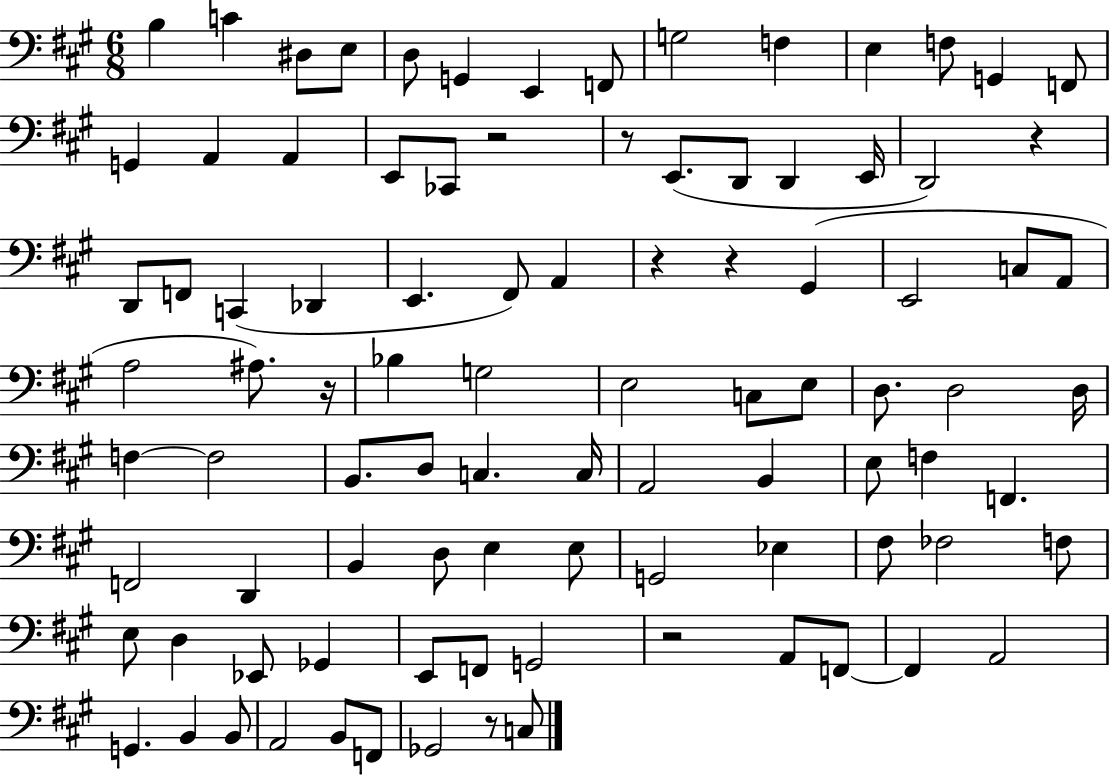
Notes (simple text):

B3/q C4/q D#3/e E3/e D3/e G2/q E2/q F2/e G3/h F3/q E3/q F3/e G2/q F2/e G2/q A2/q A2/q E2/e Cb2/e R/h R/e E2/e. D2/e D2/q E2/s D2/h R/q D2/e F2/e C2/q Db2/q E2/q. F#2/e A2/q R/q R/q G#2/q E2/h C3/e A2/e A3/h A#3/e. R/s Bb3/q G3/h E3/h C3/e E3/e D3/e. D3/h D3/s F3/q F3/h B2/e. D3/e C3/q. C3/s A2/h B2/q E3/e F3/q F2/q. F2/h D2/q B2/q D3/e E3/q E3/e G2/h Eb3/q F#3/e Fb3/h F3/e E3/e D3/q Eb2/e Gb2/q E2/e F2/e G2/h R/h A2/e F2/e F2/q A2/h G2/q. B2/q B2/e A2/h B2/e F2/e Gb2/h R/e C3/e